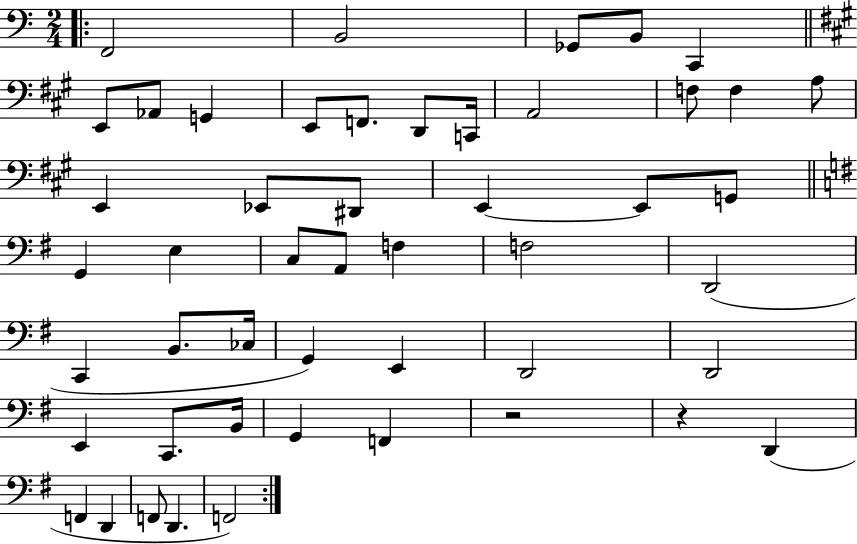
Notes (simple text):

F2/h B2/h Gb2/e B2/e C2/q E2/e Ab2/e G2/q E2/e F2/e. D2/e C2/s A2/h F3/e F3/q A3/e E2/q Eb2/e D#2/e E2/q E2/e G2/e G2/q E3/q C3/e A2/e F3/q F3/h D2/h C2/q B2/e. Cb3/s G2/q E2/q D2/h D2/h E2/q C2/e. B2/s G2/q F2/q R/h R/q D2/q F2/q D2/q F2/e D2/q. F2/h